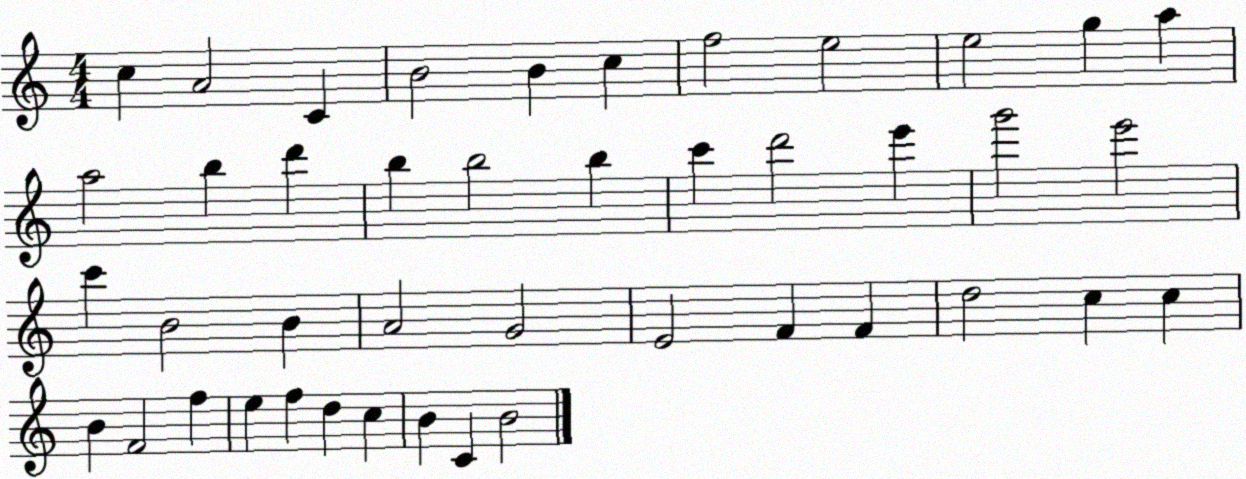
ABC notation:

X:1
T:
M:4/4
L:1/8
K:C
c2 A4 C2 | B4 B2 c2 | f4 e4 | e4 g2 a2 |
a4 b2 d'2 | b2 b4 b2 | c'2 d'4 e'2 | g'4 e'4 |
c'2 B4 B2 | A4 G4 | E4 F2 F2 | d4 c2 c2 |
B2 F4 f2 | e2 f2 d2 c2 | B2 C2 B4 |]